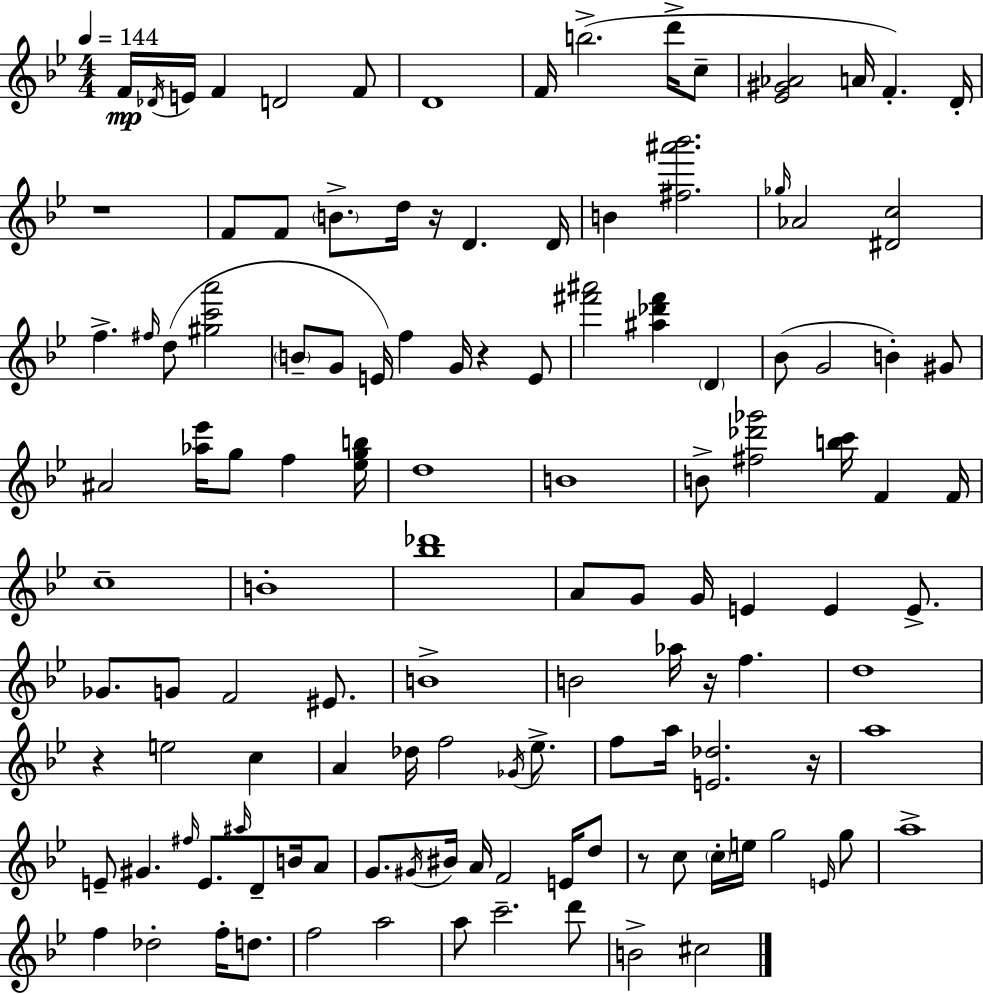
F4/s {Db4/s} E4/s F4/q D4/h F4/e D4/w F4/s B5/h. D6/s C5/e [Eb4,G#4,Ab4]/h A4/s F4/q. D4/s R/w F4/e F4/e B4/e. D5/s R/s D4/q. D4/s B4/q [F#5,A#6,Bb6]/h. {Gb5/s} Ab4/h [D#4,C5]/h F5/q. {F#5/s} D5/e [G#5,C6,A6]/h B4/e G4/e E4/s F5/q G4/s R/q E4/e [F#6,A#6]/h [A#5,Db6,F#6]/q D4/q Bb4/e G4/h B4/q G#4/e A#4/h [Ab5,Eb6]/s G5/e F5/q [Eb5,G5,B5]/s D5/w B4/w B4/e [F#5,Db6,Gb6]/h [B5,C6]/s F4/q F4/s C5/w B4/w [Bb5,Db6]/w A4/e G4/e G4/s E4/q E4/q E4/e. Gb4/e. G4/e F4/h E#4/e. B4/w B4/h Ab5/s R/s F5/q. D5/w R/q E5/h C5/q A4/q Db5/s F5/h {Gb4/s} Eb5/e. F5/e A5/s [E4,Db5]/h. R/s A5/w E4/e G#4/q. {F#5/s} E4/e. {A#5/s} D4/e B4/s A4/e G4/e. {G#4/s} B#4/s A4/s F4/h E4/s D5/e R/e C5/e C5/s E5/s G5/h {E4/s} G5/e A5/w F5/q Db5/h F5/s D5/e. F5/h A5/h A5/e C6/h. D6/e B4/h C#5/h